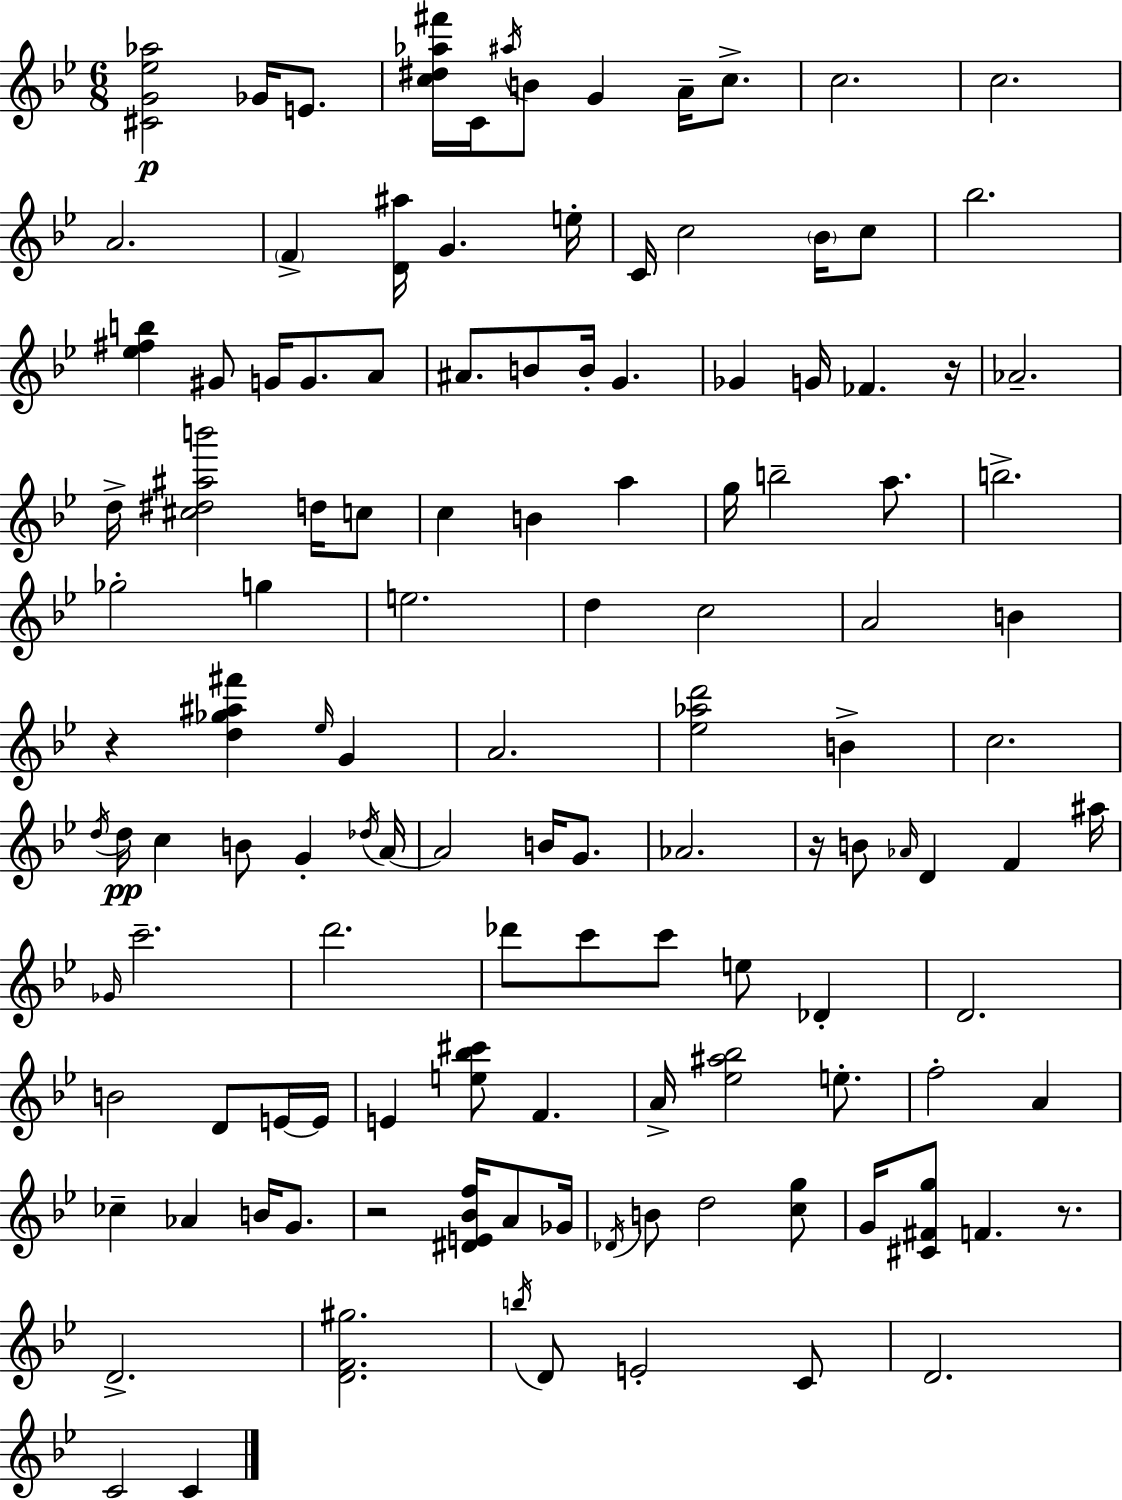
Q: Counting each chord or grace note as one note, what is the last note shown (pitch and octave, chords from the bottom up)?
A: C4